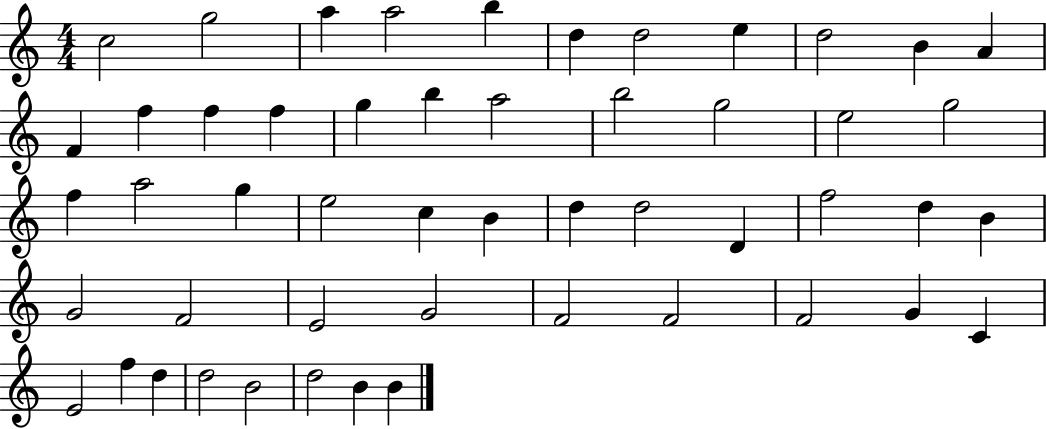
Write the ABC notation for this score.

X:1
T:
M:4/4
L:1/8
K:C
c4 g4 | a2 a4 b2 | d2 d4 e2 | d4 B2 A2 |
F2 f2 f2 f2 | g2 b2 a4 | b4 g4 | e4 g4 |
f2 a4 g2 | e4 c2 B2 | d2 d4 D2 | f4 d2 B2 |
G4 F4 | E4 G4 | F4 F4 | F4 G2 C2 |
E4 f2 d2 | d4 B4 | d4 B2 B2 |]